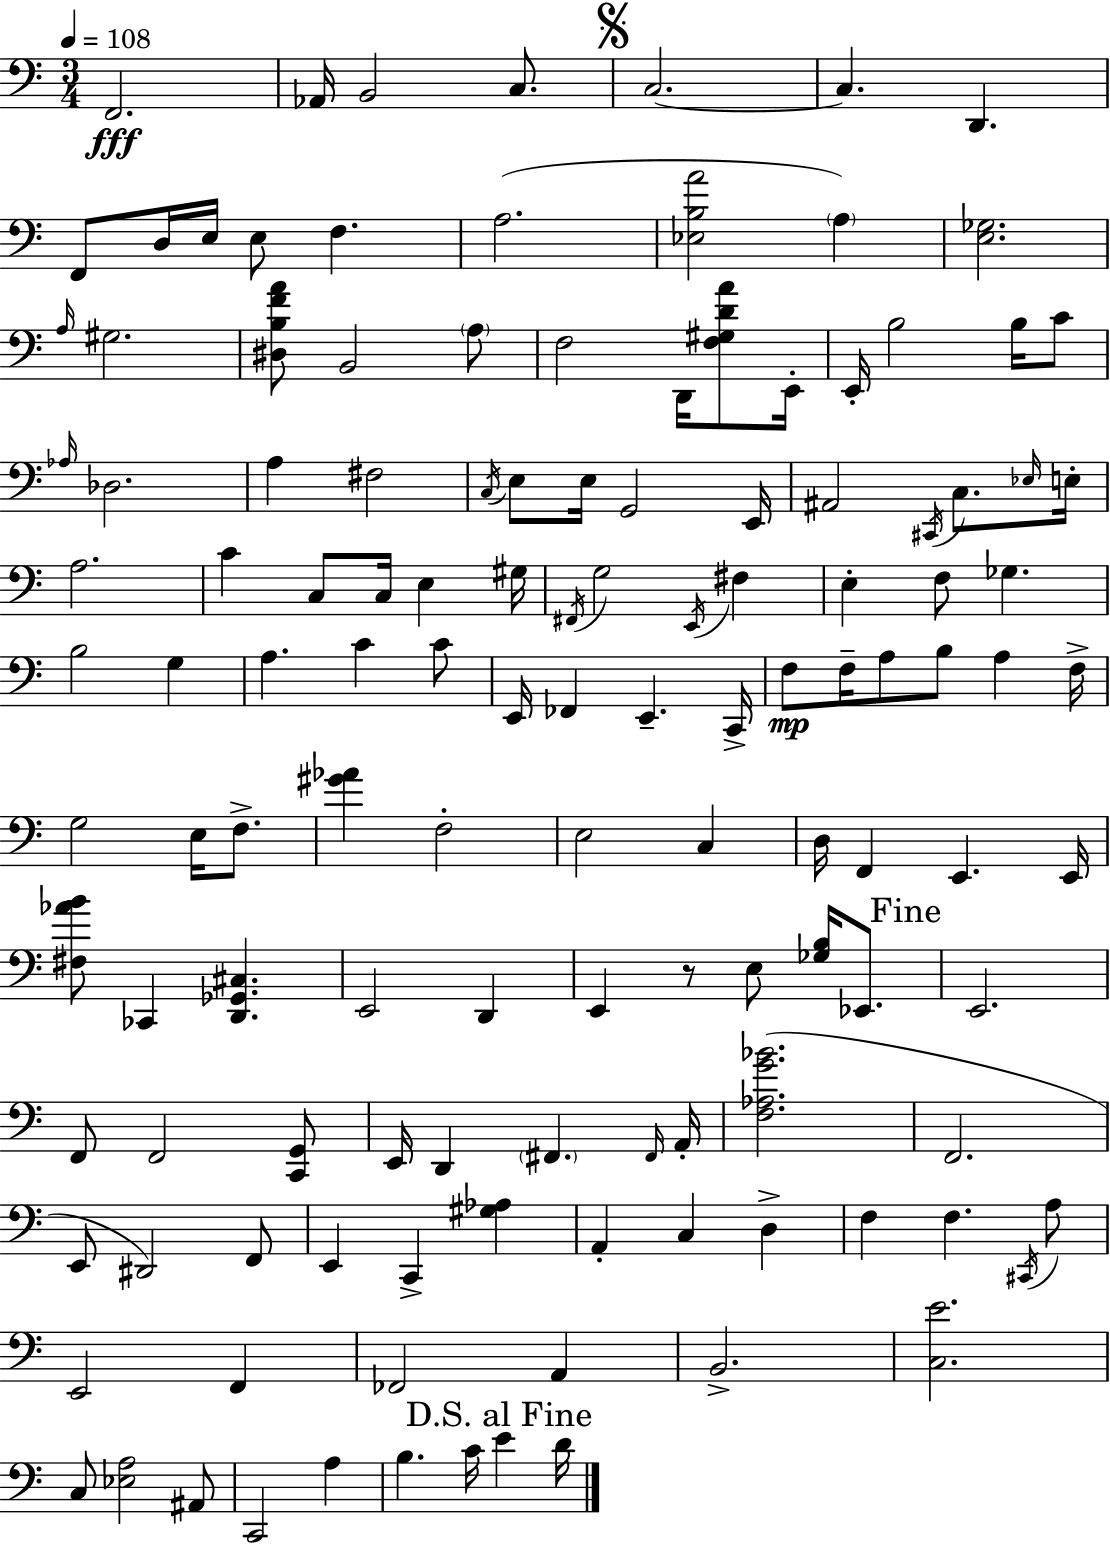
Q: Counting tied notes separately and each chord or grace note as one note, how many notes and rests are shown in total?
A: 131